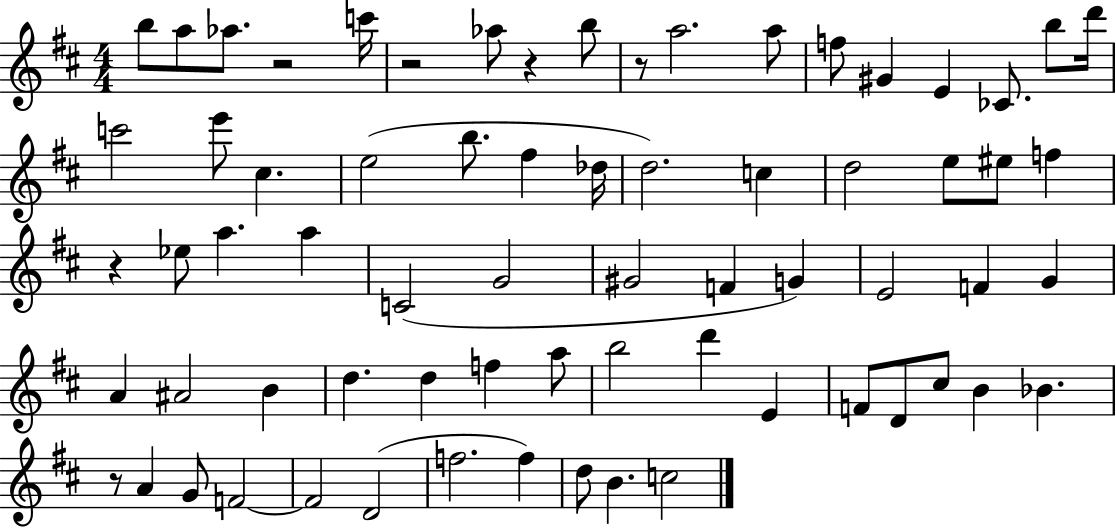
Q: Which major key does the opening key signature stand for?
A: D major